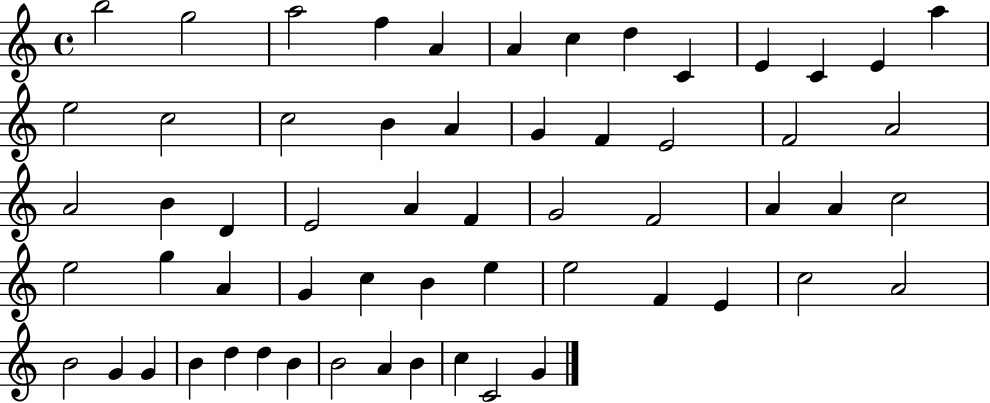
B5/h G5/h A5/h F5/q A4/q A4/q C5/q D5/q C4/q E4/q C4/q E4/q A5/q E5/h C5/h C5/h B4/q A4/q G4/q F4/q E4/h F4/h A4/h A4/h B4/q D4/q E4/h A4/q F4/q G4/h F4/h A4/q A4/q C5/h E5/h G5/q A4/q G4/q C5/q B4/q E5/q E5/h F4/q E4/q C5/h A4/h B4/h G4/q G4/q B4/q D5/q D5/q B4/q B4/h A4/q B4/q C5/q C4/h G4/q